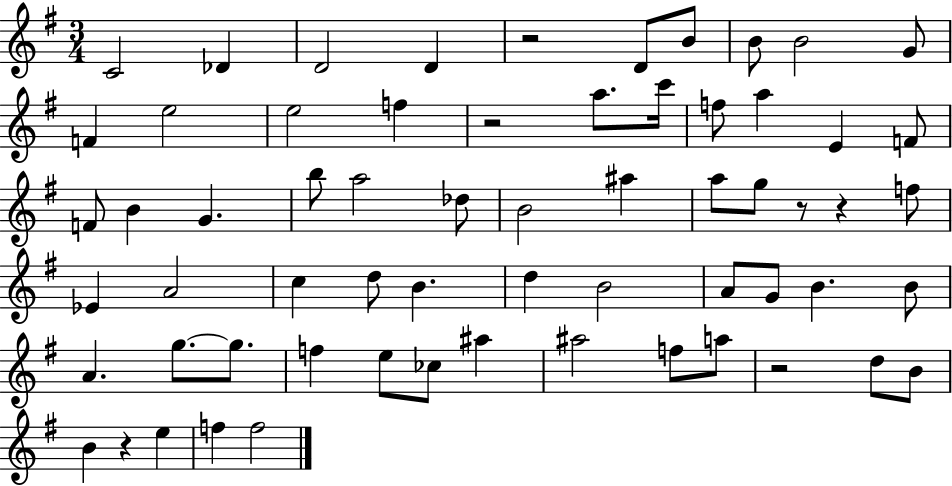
C4/h Db4/q D4/h D4/q R/h D4/e B4/e B4/e B4/h G4/e F4/q E5/h E5/h F5/q R/h A5/e. C6/s F5/e A5/q E4/q F4/e F4/e B4/q G4/q. B5/e A5/h Db5/e B4/h A#5/q A5/e G5/e R/e R/q F5/e Eb4/q A4/h C5/q D5/e B4/q. D5/q B4/h A4/e G4/e B4/q. B4/e A4/q. G5/e. G5/e. F5/q E5/e Cb5/e A#5/q A#5/h F5/e A5/e R/h D5/e B4/e B4/q R/q E5/q F5/q F5/h